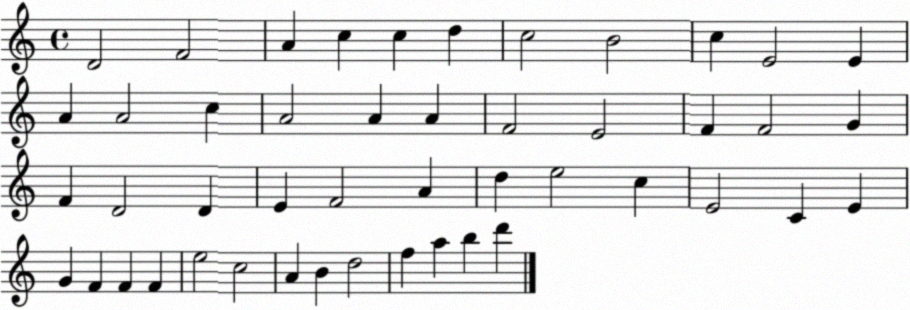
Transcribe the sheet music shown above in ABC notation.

X:1
T:
M:C
L:1/8
K:C
D4 F4 | A2 c2 c2 d2 | c4 B4 | c2 E4 E2 |
A2 A4 c2 | A4 A2 A2 | F4 E4 | F2 F4 G2 |
F2 D4 D2 | E2 F4 A2 | d2 e4 c2 | E4 C2 E2 |
G2 F2 F2 F2 | e4 c4 | A2 B2 d4 | f2 a2 b2 d'2 |]